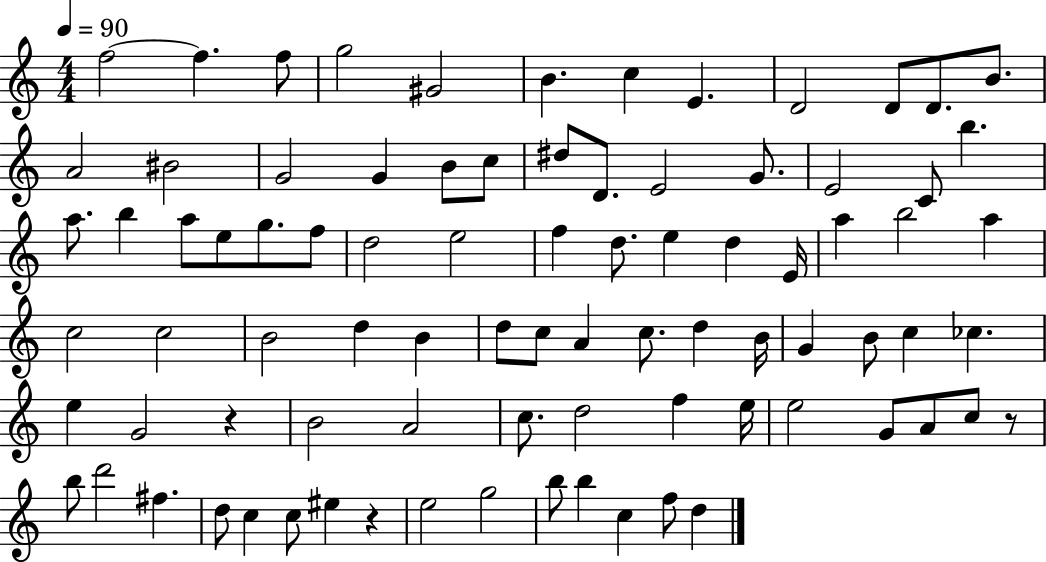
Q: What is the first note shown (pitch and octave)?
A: F5